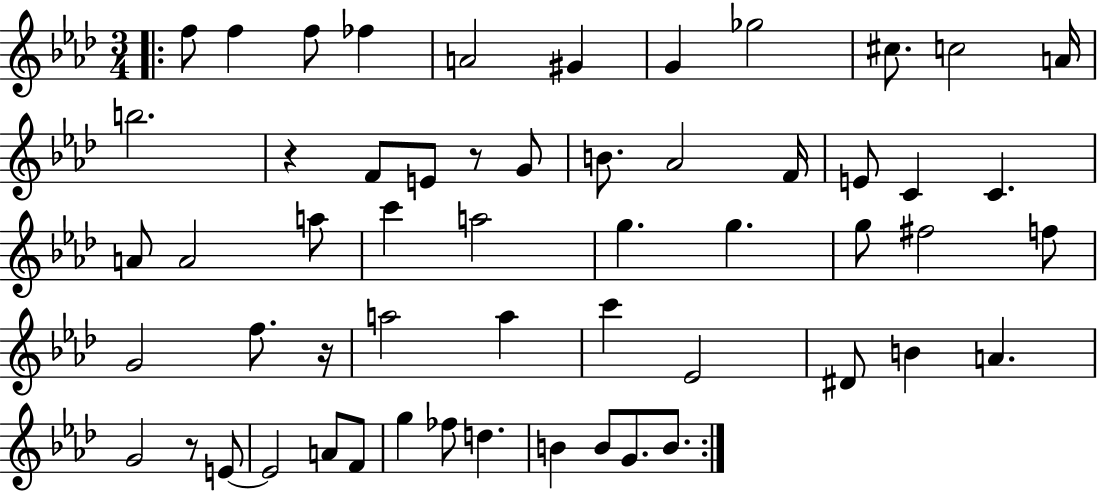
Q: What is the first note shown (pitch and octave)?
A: F5